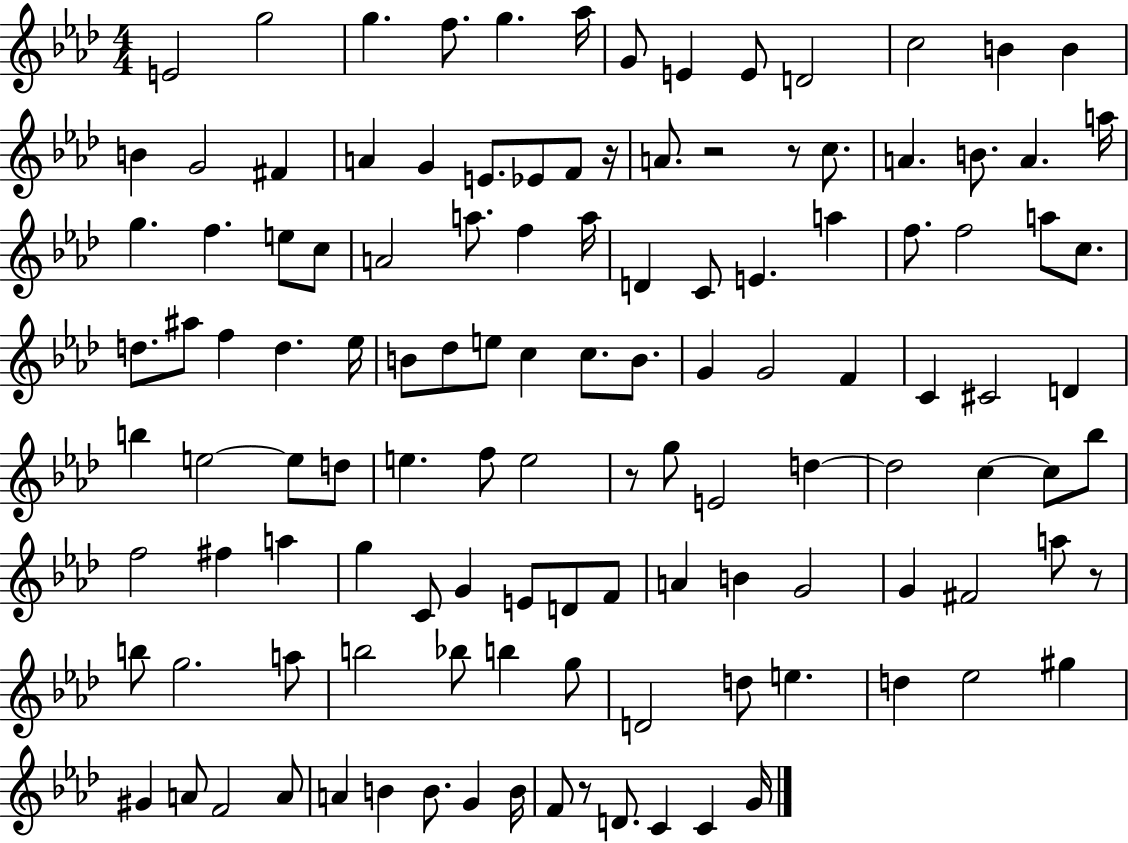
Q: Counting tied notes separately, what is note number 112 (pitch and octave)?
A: F4